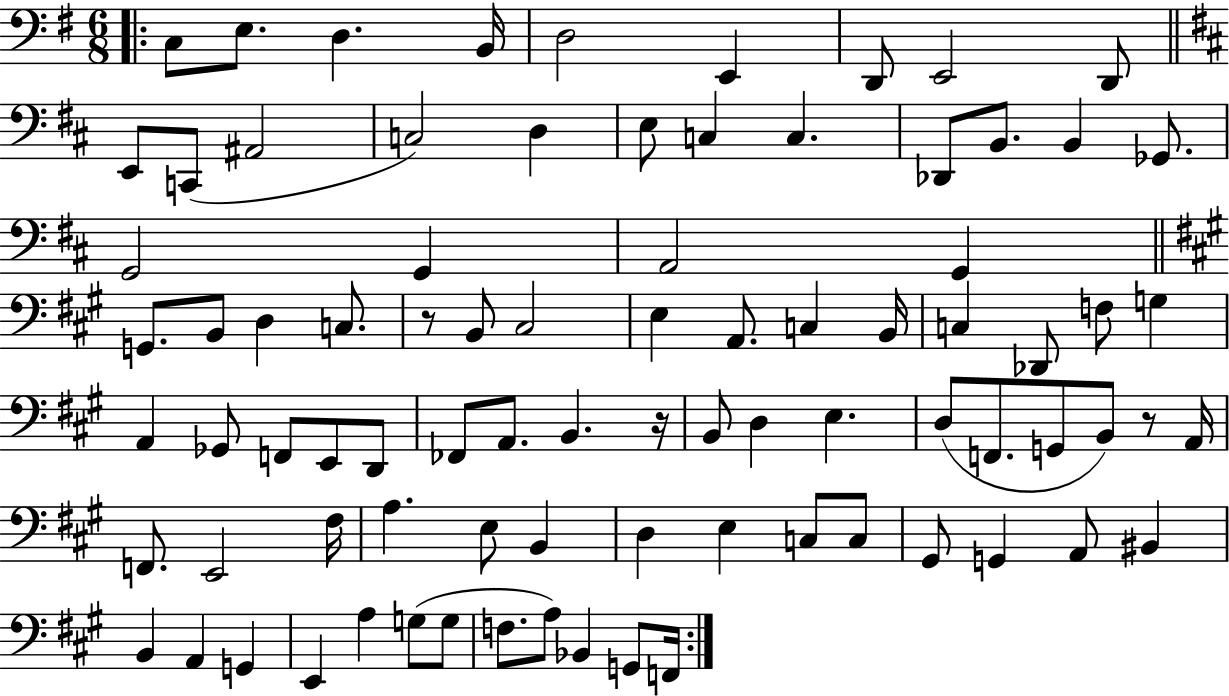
C3/e E3/e. D3/q. B2/s D3/h E2/q D2/e E2/h D2/e E2/e C2/e A#2/h C3/h D3/q E3/e C3/q C3/q. Db2/e B2/e. B2/q Gb2/e. G2/h G2/q A2/h G2/q G2/e. B2/e D3/q C3/e. R/e B2/e C#3/h E3/q A2/e. C3/q B2/s C3/q Db2/e F3/e G3/q A2/q Gb2/e F2/e E2/e D2/e Fb2/e A2/e. B2/q. R/s B2/e D3/q E3/q. D3/e F2/e. G2/e B2/e R/e A2/s F2/e. E2/h F#3/s A3/q. E3/e B2/q D3/q E3/q C3/e C3/e G#2/e G2/q A2/e B#2/q B2/q A2/q G2/q E2/q A3/q G3/e G3/e F3/e. A3/e Bb2/q G2/e F2/s